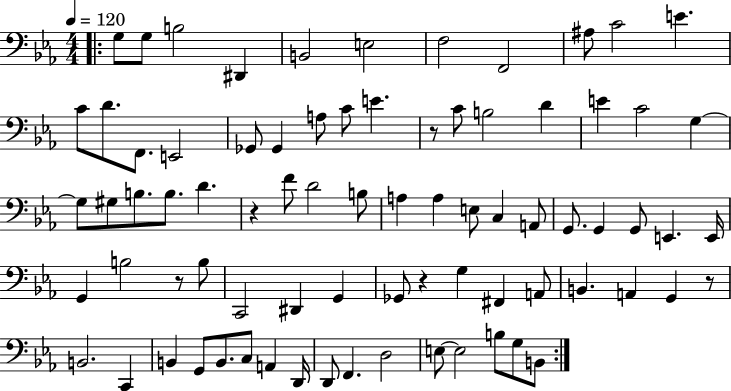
X:1
T:
M:4/4
L:1/8
Q:1/4=120
K:Eb clef=bass
|: G, G, =B,4 ^D,,2 | =B,,4 =E,4 | F,4 F,,4 | ^A, C4 =E3 |
C D3/2 F,,3/2 =E,,4 | _G,, _G,,2 =A, C =E3 | z C =B,4 D2 | =E2 C4 G,2- |
G, ^G, =B,3/2 =B,3/2 D3 | z2 F D4 =B, | =A,2 =A,2 =E, C,2 =A,, | G,,3/2 G,,2 G,, =E,,3 =E,,/2 |
G,,2 =B,4 z =B, | C,,4 ^D,,2 G,,2 | _G,, z2 =G,2 ^F,,2 =A,, | =B,,3 =A,,2 G,,2 z |
=B,,6 C,,2 | =B,,2 G,, =B,,3/2 C, =A,,2 D,,/2 | D,, F,,3 D,4 | =E,- =E,4 =B, G, =B,, :|